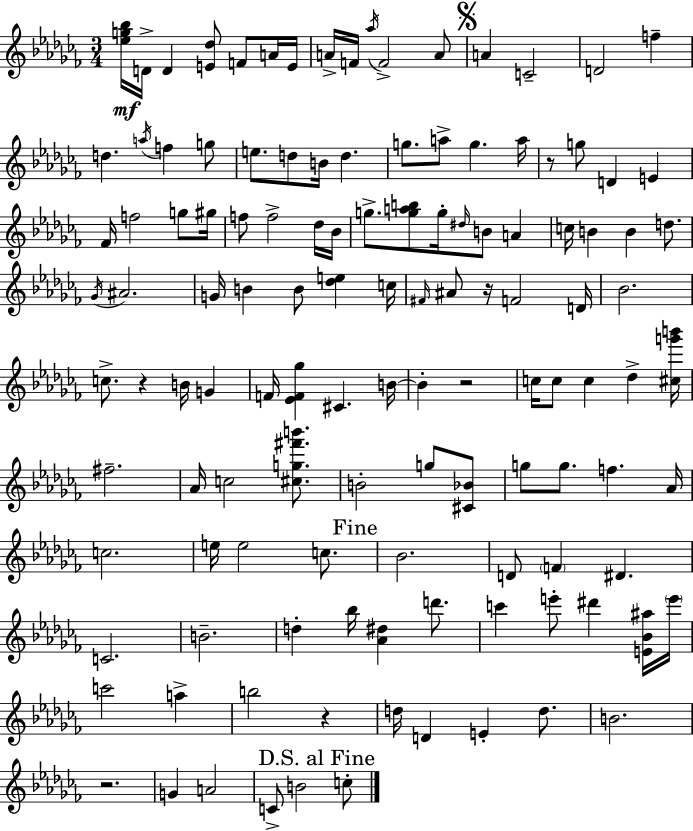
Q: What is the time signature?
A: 3/4